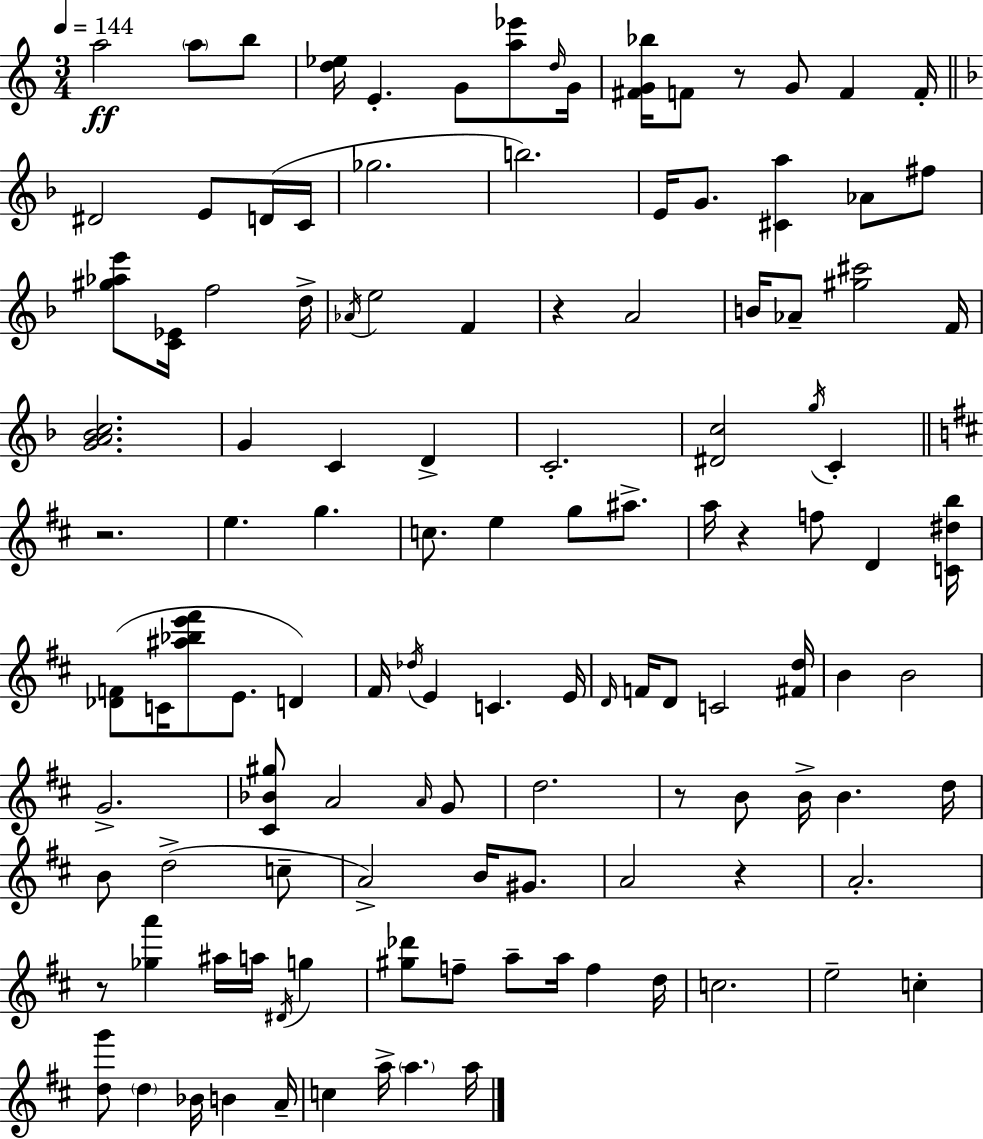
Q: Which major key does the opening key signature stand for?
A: C major